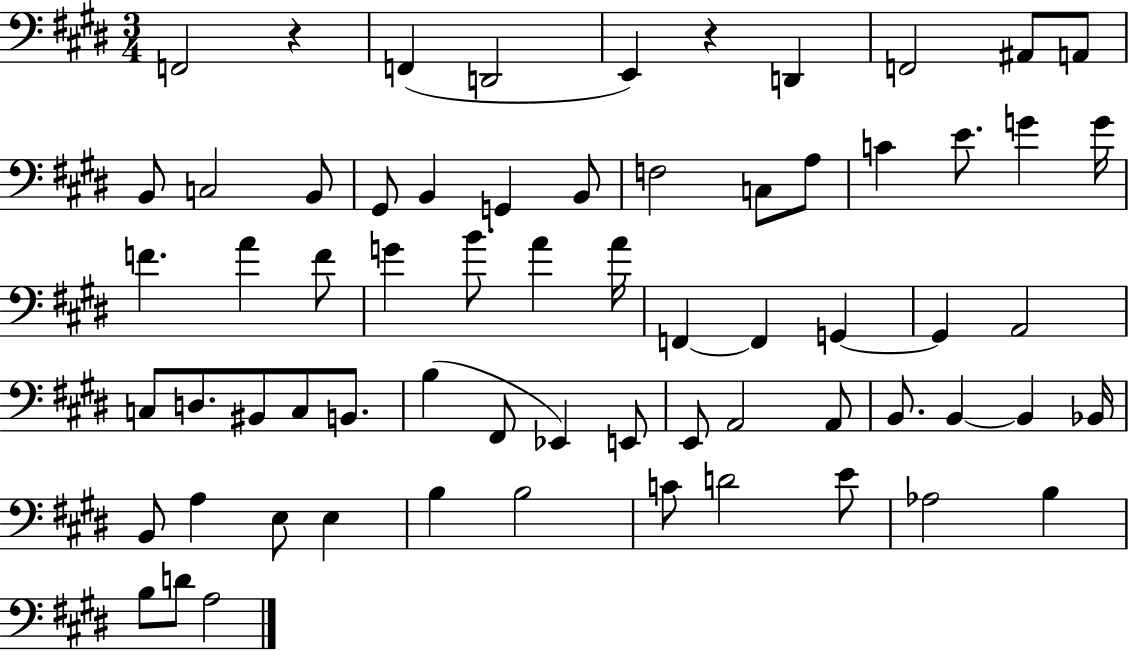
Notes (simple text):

F2/h R/q F2/q D2/h E2/q R/q D2/q F2/h A#2/e A2/e B2/e C3/h B2/e G#2/e B2/q G2/q B2/e F3/h C3/e A3/e C4/q E4/e. G4/q G4/s F4/q. A4/q F4/e G4/q B4/e. A4/q A4/s F2/q F2/q G2/q G2/q A2/h C3/e D3/e. B#2/e C3/e B2/e. B3/q F#2/e Eb2/q E2/e E2/e A2/h A2/e B2/e. B2/q B2/q Bb2/s B2/e A3/q E3/e E3/q B3/q B3/h C4/e D4/h E4/e Ab3/h B3/q B3/e D4/e A3/h